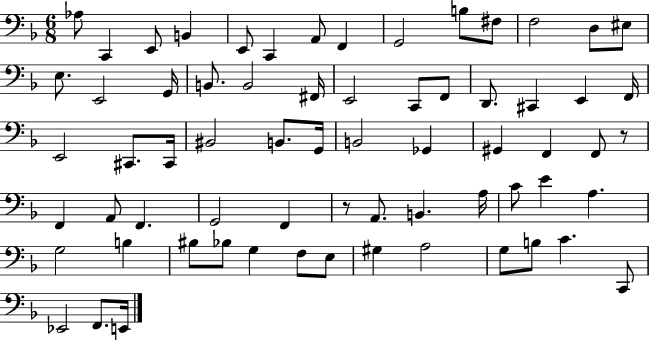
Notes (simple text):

Ab3/e C2/q E2/e B2/q E2/e C2/q A2/e F2/q G2/h B3/e F#3/e F3/h D3/e E#3/e E3/e. E2/h G2/s B2/e. B2/h F#2/s E2/h C2/e F2/e D2/e. C#2/q E2/q F2/s E2/h C#2/e. C#2/s B#2/h B2/e. G2/s B2/h Gb2/q G#2/q F2/q F2/e R/e F2/q A2/e F2/q. G2/h F2/q R/e A2/e. B2/q. A3/s C4/e E4/q A3/q. G3/h B3/q B#3/e Bb3/e G3/q F3/e E3/e G#3/q A3/h G3/e B3/e C4/q. C2/e Eb2/h F2/e. E2/s